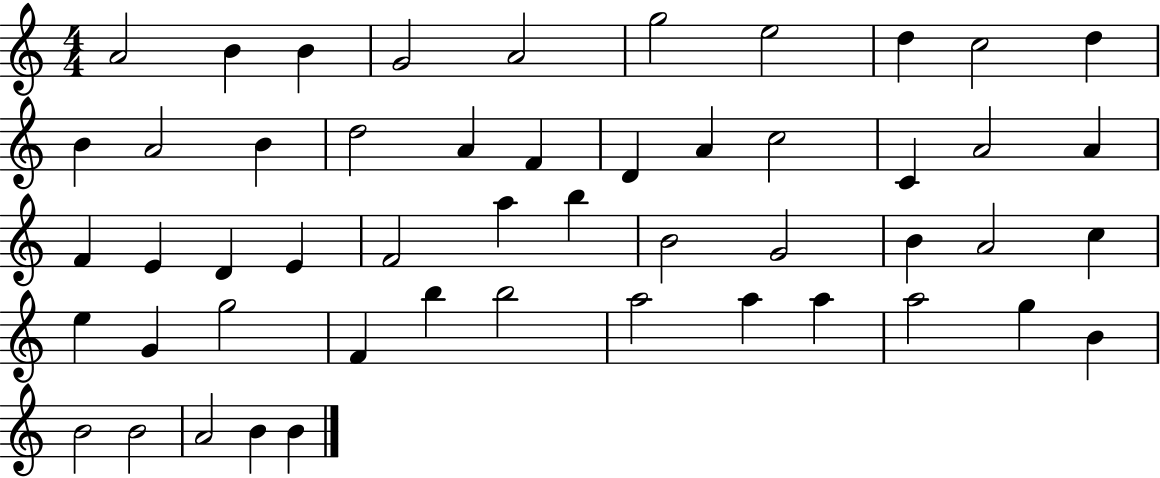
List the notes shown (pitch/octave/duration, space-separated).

A4/h B4/q B4/q G4/h A4/h G5/h E5/h D5/q C5/h D5/q B4/q A4/h B4/q D5/h A4/q F4/q D4/q A4/q C5/h C4/q A4/h A4/q F4/q E4/q D4/q E4/q F4/h A5/q B5/q B4/h G4/h B4/q A4/h C5/q E5/q G4/q G5/h F4/q B5/q B5/h A5/h A5/q A5/q A5/h G5/q B4/q B4/h B4/h A4/h B4/q B4/q